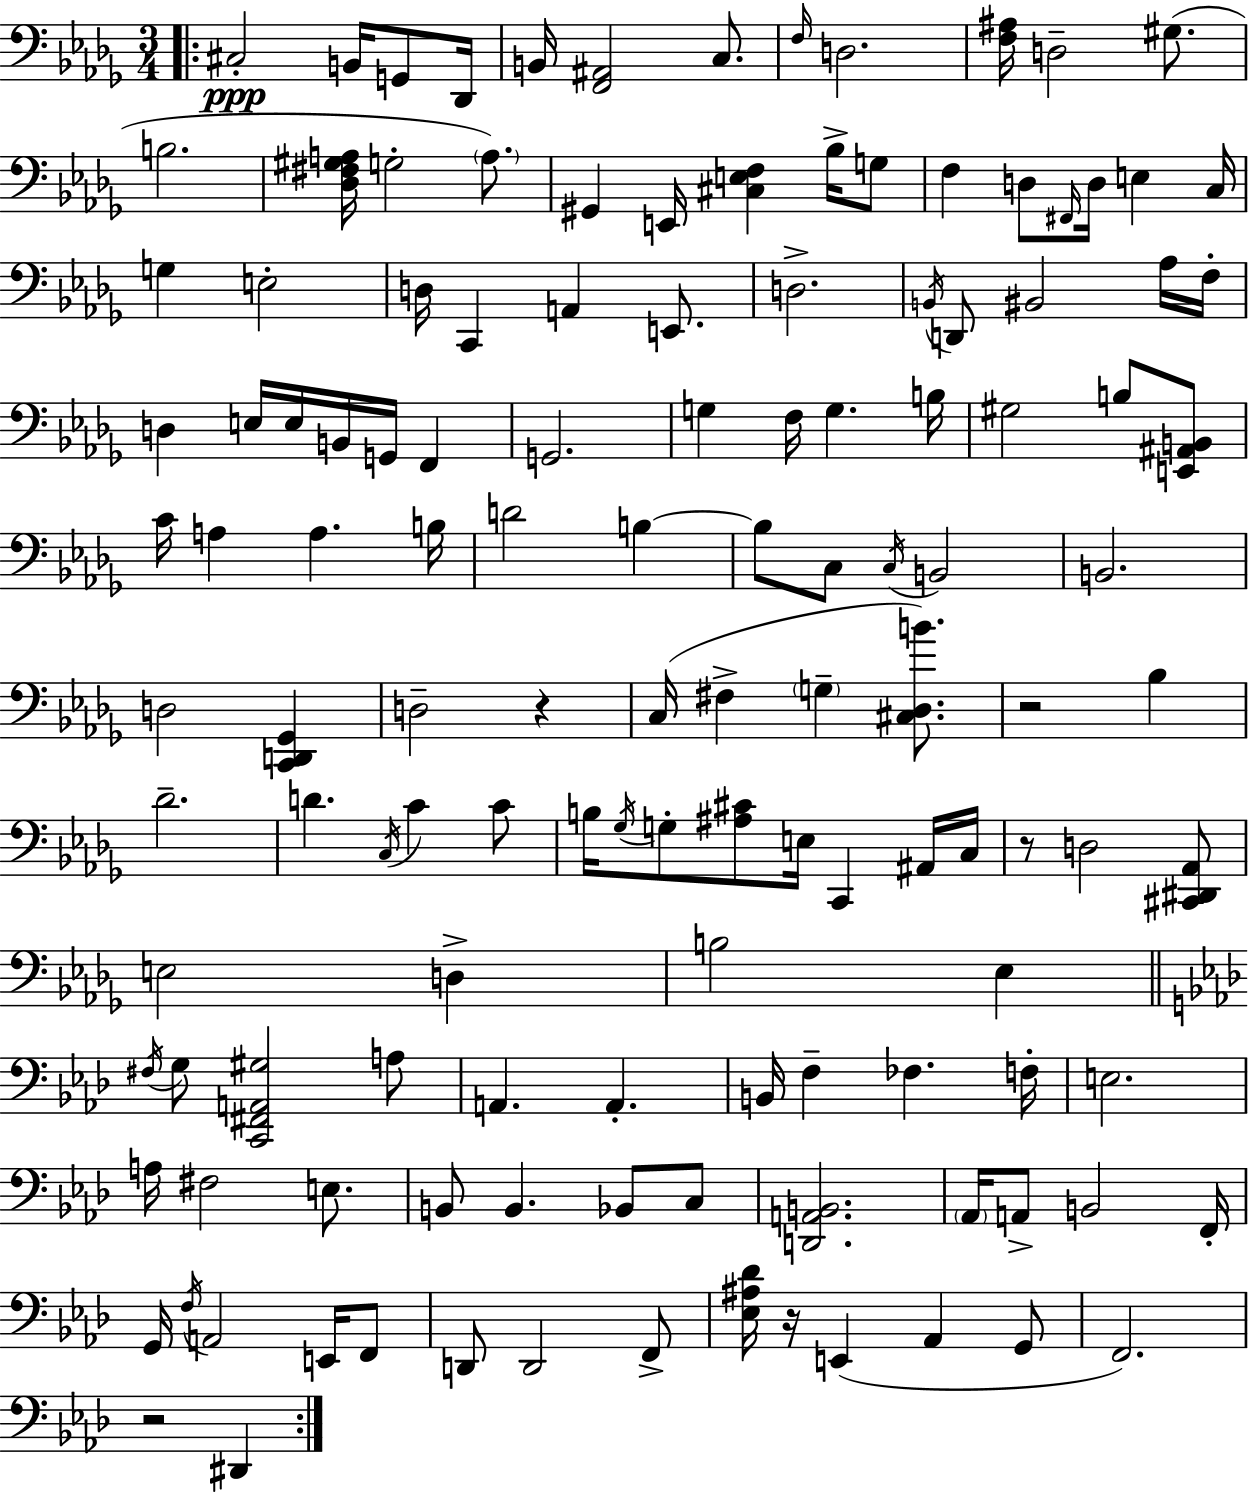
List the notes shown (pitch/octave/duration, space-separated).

C#3/h B2/s G2/e Db2/s B2/s [F2,A#2]/h C3/e. {F3/s} D3/h. [F3,A#3]/s D3/h G#3/e. B3/h. [Db3,F#3,G#3,A3]/s G3/h A3/e. G#2/q E2/s [C#3,E3,F3]/q Bb3/s G3/e F3/q D3/e {F#2/s} D3/s E3/q C3/s G3/q E3/h D3/s C2/q A2/q E2/e. D3/h. {B2/s} D2/e B#2/h Ab3/s F3/s D3/q E3/s E3/s B2/s G2/s F2/q G2/h. G3/q F3/s G3/q. B3/s G#3/h B3/e [E2,A#2,B2]/e C4/s A3/q A3/q. B3/s D4/h B3/q B3/e C3/e {C3/s} B2/h B2/h. D3/h [C2,D2,Gb2]/q D3/h R/q C3/s F#3/q G3/q [C#3,Db3,B4]/e. R/h Bb3/q Db4/h. D4/q. {C3/s} C4/q C4/e B3/s {Gb3/s} G3/e [A#3,C#4]/e E3/s C2/q A#2/s C3/s R/e D3/h [C#2,D#2,Ab2]/e E3/h D3/q B3/h Eb3/q {F#3/s} G3/e [C2,F#2,A2,G#3]/h A3/e A2/q. A2/q. B2/s F3/q Fb3/q. F3/s E3/h. A3/s F#3/h E3/e. B2/e B2/q. Bb2/e C3/e [D2,A2,B2]/h. Ab2/s A2/e B2/h F2/s G2/s {F3/s} A2/h E2/s F2/e D2/e D2/h F2/e [Eb3,A#3,Db4]/s R/s E2/q Ab2/q G2/e F2/h. R/h D#2/q